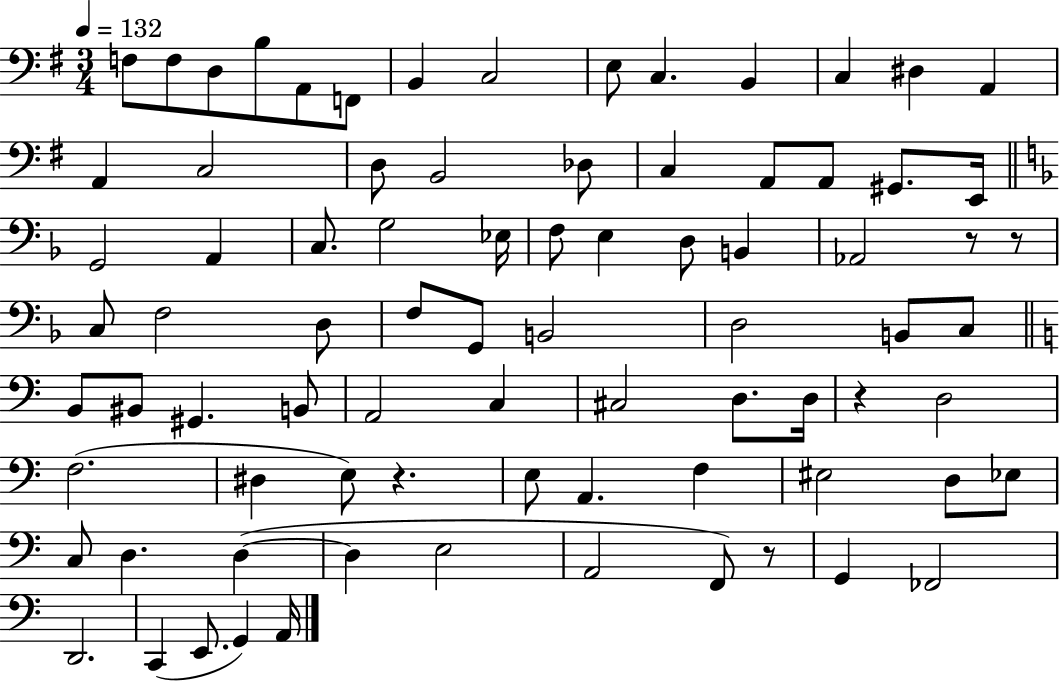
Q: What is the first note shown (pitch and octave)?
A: F3